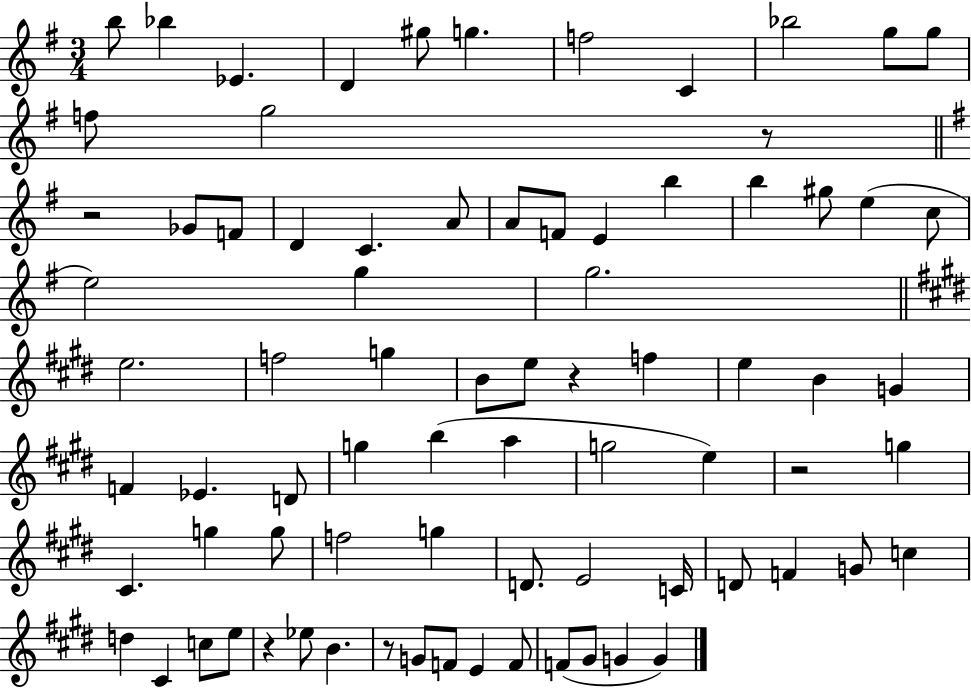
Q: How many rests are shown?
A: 6